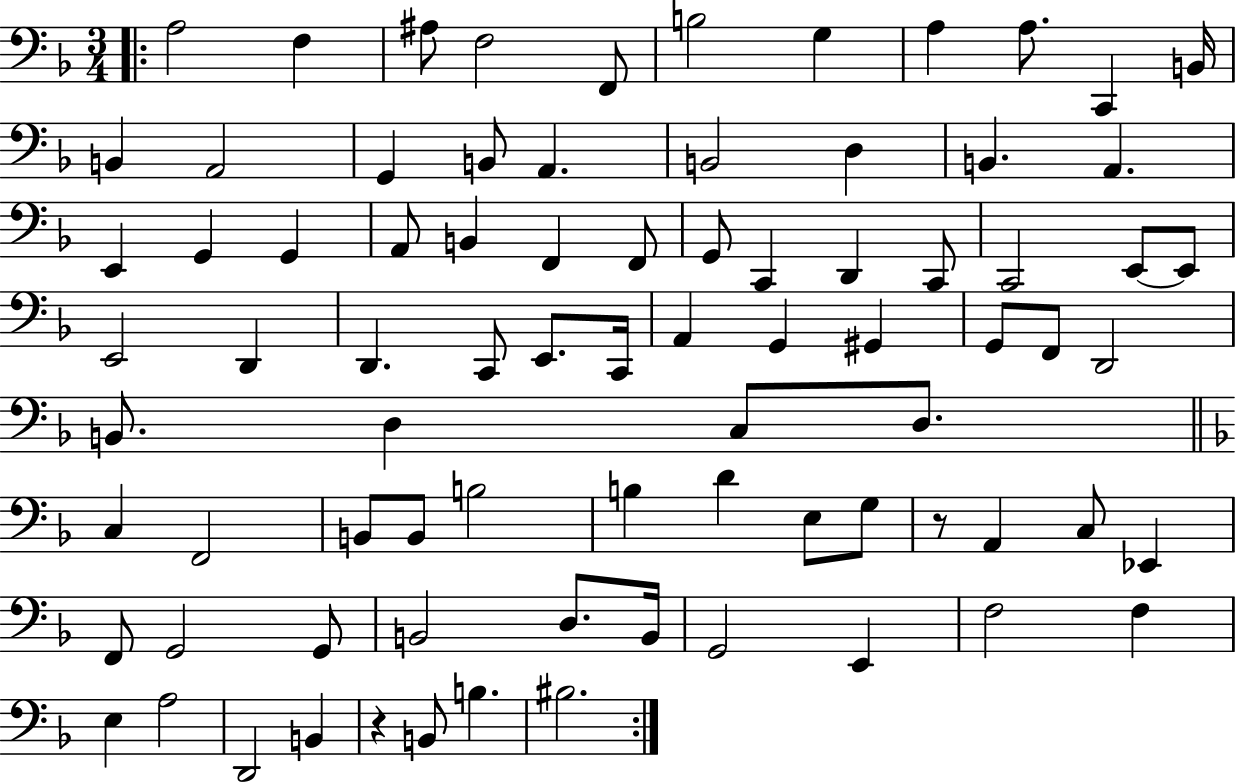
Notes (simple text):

A3/h F3/q A#3/e F3/h F2/e B3/h G3/q A3/q A3/e. C2/q B2/s B2/q A2/h G2/q B2/e A2/q. B2/h D3/q B2/q. A2/q. E2/q G2/q G2/q A2/e B2/q F2/q F2/e G2/e C2/q D2/q C2/e C2/h E2/e E2/e E2/h D2/q D2/q. C2/e E2/e. C2/s A2/q G2/q G#2/q G2/e F2/e D2/h B2/e. D3/q C3/e D3/e. C3/q F2/h B2/e B2/e B3/h B3/q D4/q E3/e G3/e R/e A2/q C3/e Eb2/q F2/e G2/h G2/e B2/h D3/e. B2/s G2/h E2/q F3/h F3/q E3/q A3/h D2/h B2/q R/q B2/e B3/q. B#3/h.